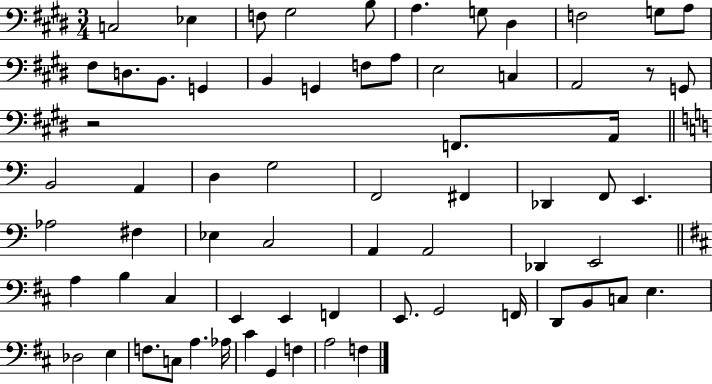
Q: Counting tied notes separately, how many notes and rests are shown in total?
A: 68